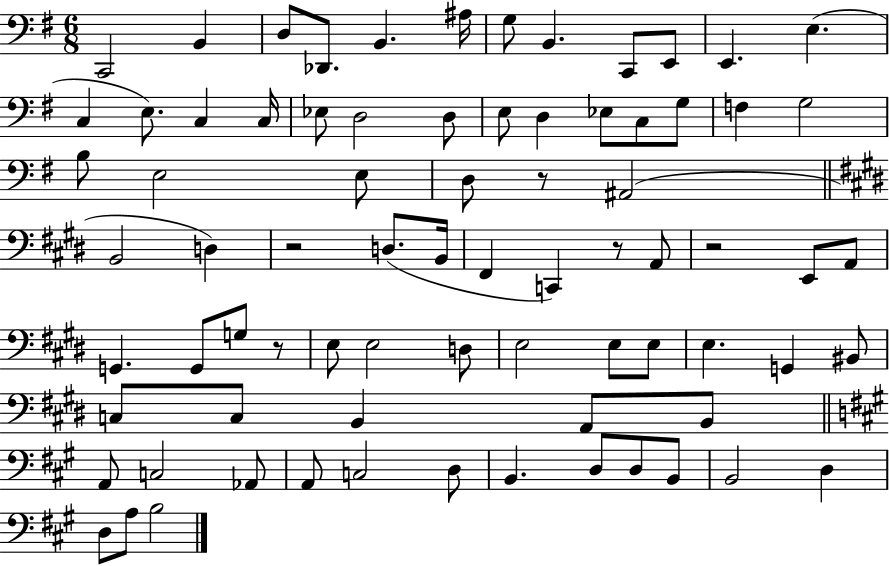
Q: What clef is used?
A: bass